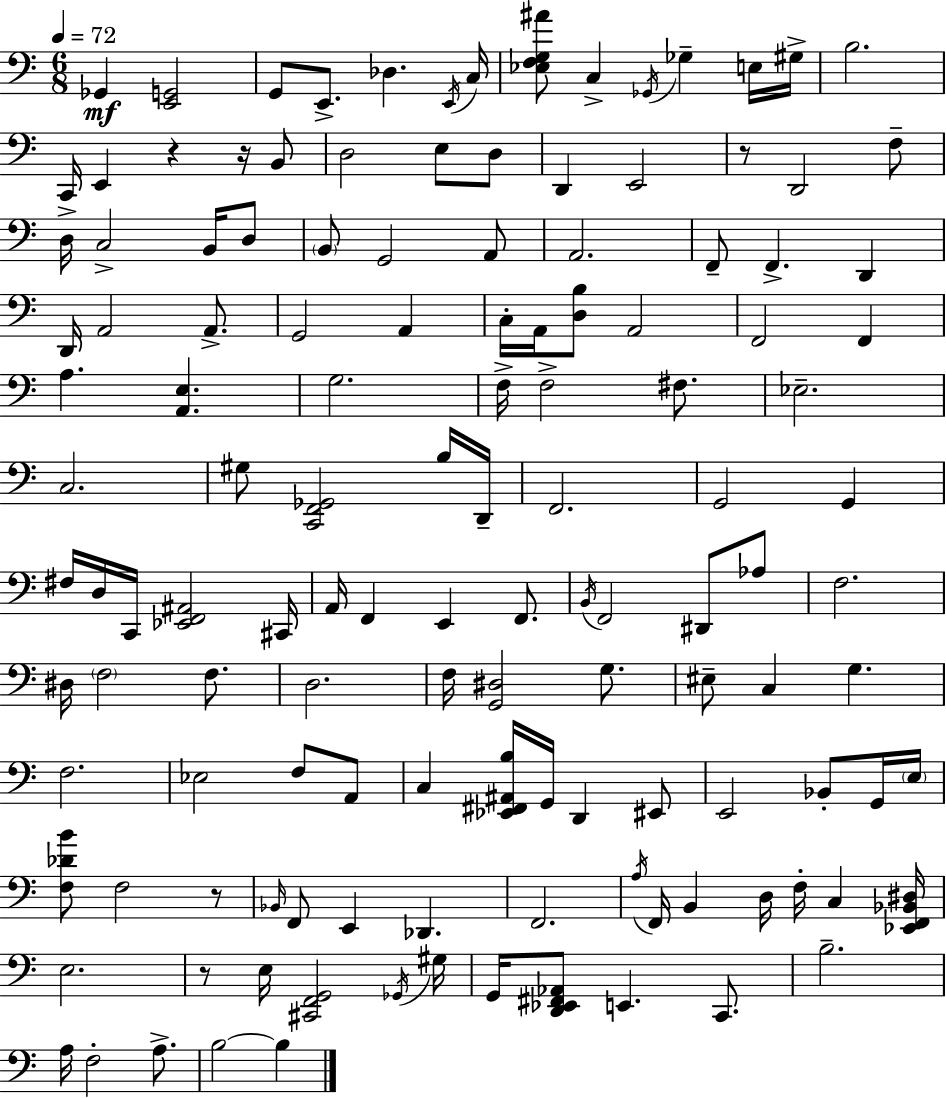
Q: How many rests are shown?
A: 5